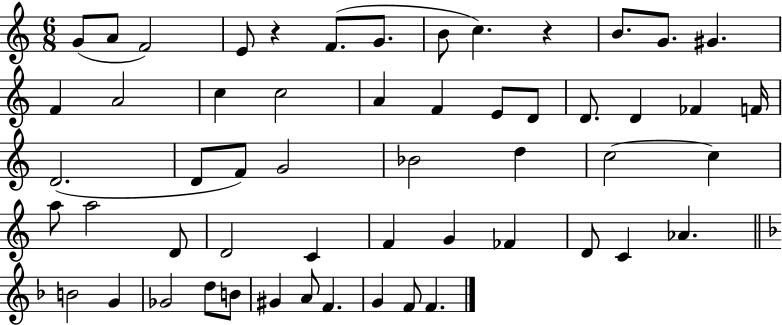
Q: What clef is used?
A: treble